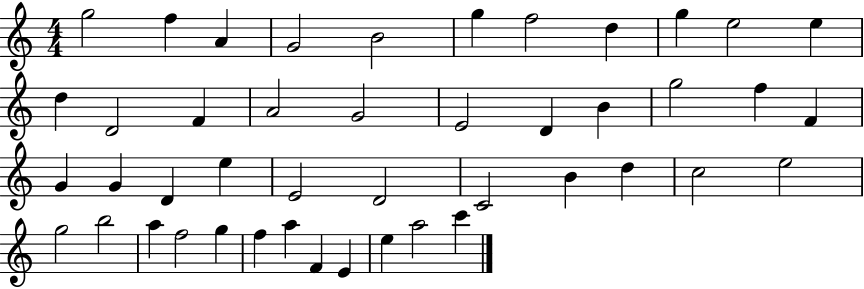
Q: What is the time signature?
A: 4/4